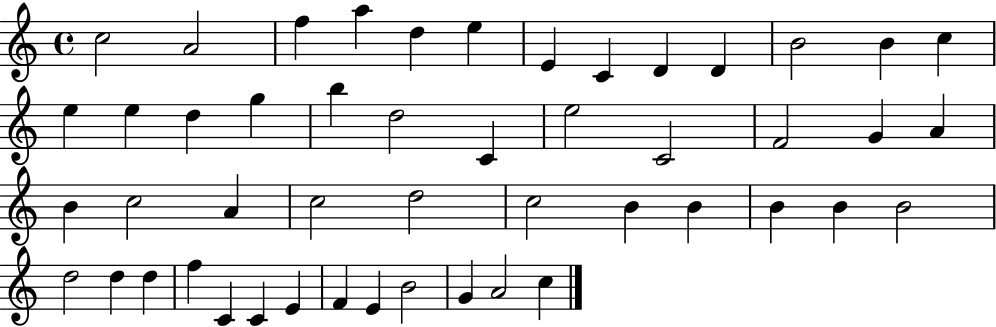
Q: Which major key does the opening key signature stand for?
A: C major